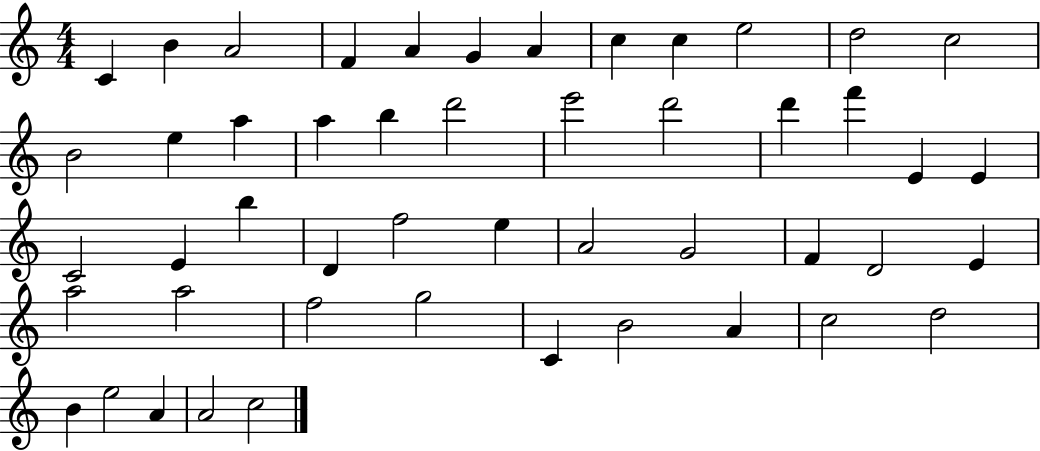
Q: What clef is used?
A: treble